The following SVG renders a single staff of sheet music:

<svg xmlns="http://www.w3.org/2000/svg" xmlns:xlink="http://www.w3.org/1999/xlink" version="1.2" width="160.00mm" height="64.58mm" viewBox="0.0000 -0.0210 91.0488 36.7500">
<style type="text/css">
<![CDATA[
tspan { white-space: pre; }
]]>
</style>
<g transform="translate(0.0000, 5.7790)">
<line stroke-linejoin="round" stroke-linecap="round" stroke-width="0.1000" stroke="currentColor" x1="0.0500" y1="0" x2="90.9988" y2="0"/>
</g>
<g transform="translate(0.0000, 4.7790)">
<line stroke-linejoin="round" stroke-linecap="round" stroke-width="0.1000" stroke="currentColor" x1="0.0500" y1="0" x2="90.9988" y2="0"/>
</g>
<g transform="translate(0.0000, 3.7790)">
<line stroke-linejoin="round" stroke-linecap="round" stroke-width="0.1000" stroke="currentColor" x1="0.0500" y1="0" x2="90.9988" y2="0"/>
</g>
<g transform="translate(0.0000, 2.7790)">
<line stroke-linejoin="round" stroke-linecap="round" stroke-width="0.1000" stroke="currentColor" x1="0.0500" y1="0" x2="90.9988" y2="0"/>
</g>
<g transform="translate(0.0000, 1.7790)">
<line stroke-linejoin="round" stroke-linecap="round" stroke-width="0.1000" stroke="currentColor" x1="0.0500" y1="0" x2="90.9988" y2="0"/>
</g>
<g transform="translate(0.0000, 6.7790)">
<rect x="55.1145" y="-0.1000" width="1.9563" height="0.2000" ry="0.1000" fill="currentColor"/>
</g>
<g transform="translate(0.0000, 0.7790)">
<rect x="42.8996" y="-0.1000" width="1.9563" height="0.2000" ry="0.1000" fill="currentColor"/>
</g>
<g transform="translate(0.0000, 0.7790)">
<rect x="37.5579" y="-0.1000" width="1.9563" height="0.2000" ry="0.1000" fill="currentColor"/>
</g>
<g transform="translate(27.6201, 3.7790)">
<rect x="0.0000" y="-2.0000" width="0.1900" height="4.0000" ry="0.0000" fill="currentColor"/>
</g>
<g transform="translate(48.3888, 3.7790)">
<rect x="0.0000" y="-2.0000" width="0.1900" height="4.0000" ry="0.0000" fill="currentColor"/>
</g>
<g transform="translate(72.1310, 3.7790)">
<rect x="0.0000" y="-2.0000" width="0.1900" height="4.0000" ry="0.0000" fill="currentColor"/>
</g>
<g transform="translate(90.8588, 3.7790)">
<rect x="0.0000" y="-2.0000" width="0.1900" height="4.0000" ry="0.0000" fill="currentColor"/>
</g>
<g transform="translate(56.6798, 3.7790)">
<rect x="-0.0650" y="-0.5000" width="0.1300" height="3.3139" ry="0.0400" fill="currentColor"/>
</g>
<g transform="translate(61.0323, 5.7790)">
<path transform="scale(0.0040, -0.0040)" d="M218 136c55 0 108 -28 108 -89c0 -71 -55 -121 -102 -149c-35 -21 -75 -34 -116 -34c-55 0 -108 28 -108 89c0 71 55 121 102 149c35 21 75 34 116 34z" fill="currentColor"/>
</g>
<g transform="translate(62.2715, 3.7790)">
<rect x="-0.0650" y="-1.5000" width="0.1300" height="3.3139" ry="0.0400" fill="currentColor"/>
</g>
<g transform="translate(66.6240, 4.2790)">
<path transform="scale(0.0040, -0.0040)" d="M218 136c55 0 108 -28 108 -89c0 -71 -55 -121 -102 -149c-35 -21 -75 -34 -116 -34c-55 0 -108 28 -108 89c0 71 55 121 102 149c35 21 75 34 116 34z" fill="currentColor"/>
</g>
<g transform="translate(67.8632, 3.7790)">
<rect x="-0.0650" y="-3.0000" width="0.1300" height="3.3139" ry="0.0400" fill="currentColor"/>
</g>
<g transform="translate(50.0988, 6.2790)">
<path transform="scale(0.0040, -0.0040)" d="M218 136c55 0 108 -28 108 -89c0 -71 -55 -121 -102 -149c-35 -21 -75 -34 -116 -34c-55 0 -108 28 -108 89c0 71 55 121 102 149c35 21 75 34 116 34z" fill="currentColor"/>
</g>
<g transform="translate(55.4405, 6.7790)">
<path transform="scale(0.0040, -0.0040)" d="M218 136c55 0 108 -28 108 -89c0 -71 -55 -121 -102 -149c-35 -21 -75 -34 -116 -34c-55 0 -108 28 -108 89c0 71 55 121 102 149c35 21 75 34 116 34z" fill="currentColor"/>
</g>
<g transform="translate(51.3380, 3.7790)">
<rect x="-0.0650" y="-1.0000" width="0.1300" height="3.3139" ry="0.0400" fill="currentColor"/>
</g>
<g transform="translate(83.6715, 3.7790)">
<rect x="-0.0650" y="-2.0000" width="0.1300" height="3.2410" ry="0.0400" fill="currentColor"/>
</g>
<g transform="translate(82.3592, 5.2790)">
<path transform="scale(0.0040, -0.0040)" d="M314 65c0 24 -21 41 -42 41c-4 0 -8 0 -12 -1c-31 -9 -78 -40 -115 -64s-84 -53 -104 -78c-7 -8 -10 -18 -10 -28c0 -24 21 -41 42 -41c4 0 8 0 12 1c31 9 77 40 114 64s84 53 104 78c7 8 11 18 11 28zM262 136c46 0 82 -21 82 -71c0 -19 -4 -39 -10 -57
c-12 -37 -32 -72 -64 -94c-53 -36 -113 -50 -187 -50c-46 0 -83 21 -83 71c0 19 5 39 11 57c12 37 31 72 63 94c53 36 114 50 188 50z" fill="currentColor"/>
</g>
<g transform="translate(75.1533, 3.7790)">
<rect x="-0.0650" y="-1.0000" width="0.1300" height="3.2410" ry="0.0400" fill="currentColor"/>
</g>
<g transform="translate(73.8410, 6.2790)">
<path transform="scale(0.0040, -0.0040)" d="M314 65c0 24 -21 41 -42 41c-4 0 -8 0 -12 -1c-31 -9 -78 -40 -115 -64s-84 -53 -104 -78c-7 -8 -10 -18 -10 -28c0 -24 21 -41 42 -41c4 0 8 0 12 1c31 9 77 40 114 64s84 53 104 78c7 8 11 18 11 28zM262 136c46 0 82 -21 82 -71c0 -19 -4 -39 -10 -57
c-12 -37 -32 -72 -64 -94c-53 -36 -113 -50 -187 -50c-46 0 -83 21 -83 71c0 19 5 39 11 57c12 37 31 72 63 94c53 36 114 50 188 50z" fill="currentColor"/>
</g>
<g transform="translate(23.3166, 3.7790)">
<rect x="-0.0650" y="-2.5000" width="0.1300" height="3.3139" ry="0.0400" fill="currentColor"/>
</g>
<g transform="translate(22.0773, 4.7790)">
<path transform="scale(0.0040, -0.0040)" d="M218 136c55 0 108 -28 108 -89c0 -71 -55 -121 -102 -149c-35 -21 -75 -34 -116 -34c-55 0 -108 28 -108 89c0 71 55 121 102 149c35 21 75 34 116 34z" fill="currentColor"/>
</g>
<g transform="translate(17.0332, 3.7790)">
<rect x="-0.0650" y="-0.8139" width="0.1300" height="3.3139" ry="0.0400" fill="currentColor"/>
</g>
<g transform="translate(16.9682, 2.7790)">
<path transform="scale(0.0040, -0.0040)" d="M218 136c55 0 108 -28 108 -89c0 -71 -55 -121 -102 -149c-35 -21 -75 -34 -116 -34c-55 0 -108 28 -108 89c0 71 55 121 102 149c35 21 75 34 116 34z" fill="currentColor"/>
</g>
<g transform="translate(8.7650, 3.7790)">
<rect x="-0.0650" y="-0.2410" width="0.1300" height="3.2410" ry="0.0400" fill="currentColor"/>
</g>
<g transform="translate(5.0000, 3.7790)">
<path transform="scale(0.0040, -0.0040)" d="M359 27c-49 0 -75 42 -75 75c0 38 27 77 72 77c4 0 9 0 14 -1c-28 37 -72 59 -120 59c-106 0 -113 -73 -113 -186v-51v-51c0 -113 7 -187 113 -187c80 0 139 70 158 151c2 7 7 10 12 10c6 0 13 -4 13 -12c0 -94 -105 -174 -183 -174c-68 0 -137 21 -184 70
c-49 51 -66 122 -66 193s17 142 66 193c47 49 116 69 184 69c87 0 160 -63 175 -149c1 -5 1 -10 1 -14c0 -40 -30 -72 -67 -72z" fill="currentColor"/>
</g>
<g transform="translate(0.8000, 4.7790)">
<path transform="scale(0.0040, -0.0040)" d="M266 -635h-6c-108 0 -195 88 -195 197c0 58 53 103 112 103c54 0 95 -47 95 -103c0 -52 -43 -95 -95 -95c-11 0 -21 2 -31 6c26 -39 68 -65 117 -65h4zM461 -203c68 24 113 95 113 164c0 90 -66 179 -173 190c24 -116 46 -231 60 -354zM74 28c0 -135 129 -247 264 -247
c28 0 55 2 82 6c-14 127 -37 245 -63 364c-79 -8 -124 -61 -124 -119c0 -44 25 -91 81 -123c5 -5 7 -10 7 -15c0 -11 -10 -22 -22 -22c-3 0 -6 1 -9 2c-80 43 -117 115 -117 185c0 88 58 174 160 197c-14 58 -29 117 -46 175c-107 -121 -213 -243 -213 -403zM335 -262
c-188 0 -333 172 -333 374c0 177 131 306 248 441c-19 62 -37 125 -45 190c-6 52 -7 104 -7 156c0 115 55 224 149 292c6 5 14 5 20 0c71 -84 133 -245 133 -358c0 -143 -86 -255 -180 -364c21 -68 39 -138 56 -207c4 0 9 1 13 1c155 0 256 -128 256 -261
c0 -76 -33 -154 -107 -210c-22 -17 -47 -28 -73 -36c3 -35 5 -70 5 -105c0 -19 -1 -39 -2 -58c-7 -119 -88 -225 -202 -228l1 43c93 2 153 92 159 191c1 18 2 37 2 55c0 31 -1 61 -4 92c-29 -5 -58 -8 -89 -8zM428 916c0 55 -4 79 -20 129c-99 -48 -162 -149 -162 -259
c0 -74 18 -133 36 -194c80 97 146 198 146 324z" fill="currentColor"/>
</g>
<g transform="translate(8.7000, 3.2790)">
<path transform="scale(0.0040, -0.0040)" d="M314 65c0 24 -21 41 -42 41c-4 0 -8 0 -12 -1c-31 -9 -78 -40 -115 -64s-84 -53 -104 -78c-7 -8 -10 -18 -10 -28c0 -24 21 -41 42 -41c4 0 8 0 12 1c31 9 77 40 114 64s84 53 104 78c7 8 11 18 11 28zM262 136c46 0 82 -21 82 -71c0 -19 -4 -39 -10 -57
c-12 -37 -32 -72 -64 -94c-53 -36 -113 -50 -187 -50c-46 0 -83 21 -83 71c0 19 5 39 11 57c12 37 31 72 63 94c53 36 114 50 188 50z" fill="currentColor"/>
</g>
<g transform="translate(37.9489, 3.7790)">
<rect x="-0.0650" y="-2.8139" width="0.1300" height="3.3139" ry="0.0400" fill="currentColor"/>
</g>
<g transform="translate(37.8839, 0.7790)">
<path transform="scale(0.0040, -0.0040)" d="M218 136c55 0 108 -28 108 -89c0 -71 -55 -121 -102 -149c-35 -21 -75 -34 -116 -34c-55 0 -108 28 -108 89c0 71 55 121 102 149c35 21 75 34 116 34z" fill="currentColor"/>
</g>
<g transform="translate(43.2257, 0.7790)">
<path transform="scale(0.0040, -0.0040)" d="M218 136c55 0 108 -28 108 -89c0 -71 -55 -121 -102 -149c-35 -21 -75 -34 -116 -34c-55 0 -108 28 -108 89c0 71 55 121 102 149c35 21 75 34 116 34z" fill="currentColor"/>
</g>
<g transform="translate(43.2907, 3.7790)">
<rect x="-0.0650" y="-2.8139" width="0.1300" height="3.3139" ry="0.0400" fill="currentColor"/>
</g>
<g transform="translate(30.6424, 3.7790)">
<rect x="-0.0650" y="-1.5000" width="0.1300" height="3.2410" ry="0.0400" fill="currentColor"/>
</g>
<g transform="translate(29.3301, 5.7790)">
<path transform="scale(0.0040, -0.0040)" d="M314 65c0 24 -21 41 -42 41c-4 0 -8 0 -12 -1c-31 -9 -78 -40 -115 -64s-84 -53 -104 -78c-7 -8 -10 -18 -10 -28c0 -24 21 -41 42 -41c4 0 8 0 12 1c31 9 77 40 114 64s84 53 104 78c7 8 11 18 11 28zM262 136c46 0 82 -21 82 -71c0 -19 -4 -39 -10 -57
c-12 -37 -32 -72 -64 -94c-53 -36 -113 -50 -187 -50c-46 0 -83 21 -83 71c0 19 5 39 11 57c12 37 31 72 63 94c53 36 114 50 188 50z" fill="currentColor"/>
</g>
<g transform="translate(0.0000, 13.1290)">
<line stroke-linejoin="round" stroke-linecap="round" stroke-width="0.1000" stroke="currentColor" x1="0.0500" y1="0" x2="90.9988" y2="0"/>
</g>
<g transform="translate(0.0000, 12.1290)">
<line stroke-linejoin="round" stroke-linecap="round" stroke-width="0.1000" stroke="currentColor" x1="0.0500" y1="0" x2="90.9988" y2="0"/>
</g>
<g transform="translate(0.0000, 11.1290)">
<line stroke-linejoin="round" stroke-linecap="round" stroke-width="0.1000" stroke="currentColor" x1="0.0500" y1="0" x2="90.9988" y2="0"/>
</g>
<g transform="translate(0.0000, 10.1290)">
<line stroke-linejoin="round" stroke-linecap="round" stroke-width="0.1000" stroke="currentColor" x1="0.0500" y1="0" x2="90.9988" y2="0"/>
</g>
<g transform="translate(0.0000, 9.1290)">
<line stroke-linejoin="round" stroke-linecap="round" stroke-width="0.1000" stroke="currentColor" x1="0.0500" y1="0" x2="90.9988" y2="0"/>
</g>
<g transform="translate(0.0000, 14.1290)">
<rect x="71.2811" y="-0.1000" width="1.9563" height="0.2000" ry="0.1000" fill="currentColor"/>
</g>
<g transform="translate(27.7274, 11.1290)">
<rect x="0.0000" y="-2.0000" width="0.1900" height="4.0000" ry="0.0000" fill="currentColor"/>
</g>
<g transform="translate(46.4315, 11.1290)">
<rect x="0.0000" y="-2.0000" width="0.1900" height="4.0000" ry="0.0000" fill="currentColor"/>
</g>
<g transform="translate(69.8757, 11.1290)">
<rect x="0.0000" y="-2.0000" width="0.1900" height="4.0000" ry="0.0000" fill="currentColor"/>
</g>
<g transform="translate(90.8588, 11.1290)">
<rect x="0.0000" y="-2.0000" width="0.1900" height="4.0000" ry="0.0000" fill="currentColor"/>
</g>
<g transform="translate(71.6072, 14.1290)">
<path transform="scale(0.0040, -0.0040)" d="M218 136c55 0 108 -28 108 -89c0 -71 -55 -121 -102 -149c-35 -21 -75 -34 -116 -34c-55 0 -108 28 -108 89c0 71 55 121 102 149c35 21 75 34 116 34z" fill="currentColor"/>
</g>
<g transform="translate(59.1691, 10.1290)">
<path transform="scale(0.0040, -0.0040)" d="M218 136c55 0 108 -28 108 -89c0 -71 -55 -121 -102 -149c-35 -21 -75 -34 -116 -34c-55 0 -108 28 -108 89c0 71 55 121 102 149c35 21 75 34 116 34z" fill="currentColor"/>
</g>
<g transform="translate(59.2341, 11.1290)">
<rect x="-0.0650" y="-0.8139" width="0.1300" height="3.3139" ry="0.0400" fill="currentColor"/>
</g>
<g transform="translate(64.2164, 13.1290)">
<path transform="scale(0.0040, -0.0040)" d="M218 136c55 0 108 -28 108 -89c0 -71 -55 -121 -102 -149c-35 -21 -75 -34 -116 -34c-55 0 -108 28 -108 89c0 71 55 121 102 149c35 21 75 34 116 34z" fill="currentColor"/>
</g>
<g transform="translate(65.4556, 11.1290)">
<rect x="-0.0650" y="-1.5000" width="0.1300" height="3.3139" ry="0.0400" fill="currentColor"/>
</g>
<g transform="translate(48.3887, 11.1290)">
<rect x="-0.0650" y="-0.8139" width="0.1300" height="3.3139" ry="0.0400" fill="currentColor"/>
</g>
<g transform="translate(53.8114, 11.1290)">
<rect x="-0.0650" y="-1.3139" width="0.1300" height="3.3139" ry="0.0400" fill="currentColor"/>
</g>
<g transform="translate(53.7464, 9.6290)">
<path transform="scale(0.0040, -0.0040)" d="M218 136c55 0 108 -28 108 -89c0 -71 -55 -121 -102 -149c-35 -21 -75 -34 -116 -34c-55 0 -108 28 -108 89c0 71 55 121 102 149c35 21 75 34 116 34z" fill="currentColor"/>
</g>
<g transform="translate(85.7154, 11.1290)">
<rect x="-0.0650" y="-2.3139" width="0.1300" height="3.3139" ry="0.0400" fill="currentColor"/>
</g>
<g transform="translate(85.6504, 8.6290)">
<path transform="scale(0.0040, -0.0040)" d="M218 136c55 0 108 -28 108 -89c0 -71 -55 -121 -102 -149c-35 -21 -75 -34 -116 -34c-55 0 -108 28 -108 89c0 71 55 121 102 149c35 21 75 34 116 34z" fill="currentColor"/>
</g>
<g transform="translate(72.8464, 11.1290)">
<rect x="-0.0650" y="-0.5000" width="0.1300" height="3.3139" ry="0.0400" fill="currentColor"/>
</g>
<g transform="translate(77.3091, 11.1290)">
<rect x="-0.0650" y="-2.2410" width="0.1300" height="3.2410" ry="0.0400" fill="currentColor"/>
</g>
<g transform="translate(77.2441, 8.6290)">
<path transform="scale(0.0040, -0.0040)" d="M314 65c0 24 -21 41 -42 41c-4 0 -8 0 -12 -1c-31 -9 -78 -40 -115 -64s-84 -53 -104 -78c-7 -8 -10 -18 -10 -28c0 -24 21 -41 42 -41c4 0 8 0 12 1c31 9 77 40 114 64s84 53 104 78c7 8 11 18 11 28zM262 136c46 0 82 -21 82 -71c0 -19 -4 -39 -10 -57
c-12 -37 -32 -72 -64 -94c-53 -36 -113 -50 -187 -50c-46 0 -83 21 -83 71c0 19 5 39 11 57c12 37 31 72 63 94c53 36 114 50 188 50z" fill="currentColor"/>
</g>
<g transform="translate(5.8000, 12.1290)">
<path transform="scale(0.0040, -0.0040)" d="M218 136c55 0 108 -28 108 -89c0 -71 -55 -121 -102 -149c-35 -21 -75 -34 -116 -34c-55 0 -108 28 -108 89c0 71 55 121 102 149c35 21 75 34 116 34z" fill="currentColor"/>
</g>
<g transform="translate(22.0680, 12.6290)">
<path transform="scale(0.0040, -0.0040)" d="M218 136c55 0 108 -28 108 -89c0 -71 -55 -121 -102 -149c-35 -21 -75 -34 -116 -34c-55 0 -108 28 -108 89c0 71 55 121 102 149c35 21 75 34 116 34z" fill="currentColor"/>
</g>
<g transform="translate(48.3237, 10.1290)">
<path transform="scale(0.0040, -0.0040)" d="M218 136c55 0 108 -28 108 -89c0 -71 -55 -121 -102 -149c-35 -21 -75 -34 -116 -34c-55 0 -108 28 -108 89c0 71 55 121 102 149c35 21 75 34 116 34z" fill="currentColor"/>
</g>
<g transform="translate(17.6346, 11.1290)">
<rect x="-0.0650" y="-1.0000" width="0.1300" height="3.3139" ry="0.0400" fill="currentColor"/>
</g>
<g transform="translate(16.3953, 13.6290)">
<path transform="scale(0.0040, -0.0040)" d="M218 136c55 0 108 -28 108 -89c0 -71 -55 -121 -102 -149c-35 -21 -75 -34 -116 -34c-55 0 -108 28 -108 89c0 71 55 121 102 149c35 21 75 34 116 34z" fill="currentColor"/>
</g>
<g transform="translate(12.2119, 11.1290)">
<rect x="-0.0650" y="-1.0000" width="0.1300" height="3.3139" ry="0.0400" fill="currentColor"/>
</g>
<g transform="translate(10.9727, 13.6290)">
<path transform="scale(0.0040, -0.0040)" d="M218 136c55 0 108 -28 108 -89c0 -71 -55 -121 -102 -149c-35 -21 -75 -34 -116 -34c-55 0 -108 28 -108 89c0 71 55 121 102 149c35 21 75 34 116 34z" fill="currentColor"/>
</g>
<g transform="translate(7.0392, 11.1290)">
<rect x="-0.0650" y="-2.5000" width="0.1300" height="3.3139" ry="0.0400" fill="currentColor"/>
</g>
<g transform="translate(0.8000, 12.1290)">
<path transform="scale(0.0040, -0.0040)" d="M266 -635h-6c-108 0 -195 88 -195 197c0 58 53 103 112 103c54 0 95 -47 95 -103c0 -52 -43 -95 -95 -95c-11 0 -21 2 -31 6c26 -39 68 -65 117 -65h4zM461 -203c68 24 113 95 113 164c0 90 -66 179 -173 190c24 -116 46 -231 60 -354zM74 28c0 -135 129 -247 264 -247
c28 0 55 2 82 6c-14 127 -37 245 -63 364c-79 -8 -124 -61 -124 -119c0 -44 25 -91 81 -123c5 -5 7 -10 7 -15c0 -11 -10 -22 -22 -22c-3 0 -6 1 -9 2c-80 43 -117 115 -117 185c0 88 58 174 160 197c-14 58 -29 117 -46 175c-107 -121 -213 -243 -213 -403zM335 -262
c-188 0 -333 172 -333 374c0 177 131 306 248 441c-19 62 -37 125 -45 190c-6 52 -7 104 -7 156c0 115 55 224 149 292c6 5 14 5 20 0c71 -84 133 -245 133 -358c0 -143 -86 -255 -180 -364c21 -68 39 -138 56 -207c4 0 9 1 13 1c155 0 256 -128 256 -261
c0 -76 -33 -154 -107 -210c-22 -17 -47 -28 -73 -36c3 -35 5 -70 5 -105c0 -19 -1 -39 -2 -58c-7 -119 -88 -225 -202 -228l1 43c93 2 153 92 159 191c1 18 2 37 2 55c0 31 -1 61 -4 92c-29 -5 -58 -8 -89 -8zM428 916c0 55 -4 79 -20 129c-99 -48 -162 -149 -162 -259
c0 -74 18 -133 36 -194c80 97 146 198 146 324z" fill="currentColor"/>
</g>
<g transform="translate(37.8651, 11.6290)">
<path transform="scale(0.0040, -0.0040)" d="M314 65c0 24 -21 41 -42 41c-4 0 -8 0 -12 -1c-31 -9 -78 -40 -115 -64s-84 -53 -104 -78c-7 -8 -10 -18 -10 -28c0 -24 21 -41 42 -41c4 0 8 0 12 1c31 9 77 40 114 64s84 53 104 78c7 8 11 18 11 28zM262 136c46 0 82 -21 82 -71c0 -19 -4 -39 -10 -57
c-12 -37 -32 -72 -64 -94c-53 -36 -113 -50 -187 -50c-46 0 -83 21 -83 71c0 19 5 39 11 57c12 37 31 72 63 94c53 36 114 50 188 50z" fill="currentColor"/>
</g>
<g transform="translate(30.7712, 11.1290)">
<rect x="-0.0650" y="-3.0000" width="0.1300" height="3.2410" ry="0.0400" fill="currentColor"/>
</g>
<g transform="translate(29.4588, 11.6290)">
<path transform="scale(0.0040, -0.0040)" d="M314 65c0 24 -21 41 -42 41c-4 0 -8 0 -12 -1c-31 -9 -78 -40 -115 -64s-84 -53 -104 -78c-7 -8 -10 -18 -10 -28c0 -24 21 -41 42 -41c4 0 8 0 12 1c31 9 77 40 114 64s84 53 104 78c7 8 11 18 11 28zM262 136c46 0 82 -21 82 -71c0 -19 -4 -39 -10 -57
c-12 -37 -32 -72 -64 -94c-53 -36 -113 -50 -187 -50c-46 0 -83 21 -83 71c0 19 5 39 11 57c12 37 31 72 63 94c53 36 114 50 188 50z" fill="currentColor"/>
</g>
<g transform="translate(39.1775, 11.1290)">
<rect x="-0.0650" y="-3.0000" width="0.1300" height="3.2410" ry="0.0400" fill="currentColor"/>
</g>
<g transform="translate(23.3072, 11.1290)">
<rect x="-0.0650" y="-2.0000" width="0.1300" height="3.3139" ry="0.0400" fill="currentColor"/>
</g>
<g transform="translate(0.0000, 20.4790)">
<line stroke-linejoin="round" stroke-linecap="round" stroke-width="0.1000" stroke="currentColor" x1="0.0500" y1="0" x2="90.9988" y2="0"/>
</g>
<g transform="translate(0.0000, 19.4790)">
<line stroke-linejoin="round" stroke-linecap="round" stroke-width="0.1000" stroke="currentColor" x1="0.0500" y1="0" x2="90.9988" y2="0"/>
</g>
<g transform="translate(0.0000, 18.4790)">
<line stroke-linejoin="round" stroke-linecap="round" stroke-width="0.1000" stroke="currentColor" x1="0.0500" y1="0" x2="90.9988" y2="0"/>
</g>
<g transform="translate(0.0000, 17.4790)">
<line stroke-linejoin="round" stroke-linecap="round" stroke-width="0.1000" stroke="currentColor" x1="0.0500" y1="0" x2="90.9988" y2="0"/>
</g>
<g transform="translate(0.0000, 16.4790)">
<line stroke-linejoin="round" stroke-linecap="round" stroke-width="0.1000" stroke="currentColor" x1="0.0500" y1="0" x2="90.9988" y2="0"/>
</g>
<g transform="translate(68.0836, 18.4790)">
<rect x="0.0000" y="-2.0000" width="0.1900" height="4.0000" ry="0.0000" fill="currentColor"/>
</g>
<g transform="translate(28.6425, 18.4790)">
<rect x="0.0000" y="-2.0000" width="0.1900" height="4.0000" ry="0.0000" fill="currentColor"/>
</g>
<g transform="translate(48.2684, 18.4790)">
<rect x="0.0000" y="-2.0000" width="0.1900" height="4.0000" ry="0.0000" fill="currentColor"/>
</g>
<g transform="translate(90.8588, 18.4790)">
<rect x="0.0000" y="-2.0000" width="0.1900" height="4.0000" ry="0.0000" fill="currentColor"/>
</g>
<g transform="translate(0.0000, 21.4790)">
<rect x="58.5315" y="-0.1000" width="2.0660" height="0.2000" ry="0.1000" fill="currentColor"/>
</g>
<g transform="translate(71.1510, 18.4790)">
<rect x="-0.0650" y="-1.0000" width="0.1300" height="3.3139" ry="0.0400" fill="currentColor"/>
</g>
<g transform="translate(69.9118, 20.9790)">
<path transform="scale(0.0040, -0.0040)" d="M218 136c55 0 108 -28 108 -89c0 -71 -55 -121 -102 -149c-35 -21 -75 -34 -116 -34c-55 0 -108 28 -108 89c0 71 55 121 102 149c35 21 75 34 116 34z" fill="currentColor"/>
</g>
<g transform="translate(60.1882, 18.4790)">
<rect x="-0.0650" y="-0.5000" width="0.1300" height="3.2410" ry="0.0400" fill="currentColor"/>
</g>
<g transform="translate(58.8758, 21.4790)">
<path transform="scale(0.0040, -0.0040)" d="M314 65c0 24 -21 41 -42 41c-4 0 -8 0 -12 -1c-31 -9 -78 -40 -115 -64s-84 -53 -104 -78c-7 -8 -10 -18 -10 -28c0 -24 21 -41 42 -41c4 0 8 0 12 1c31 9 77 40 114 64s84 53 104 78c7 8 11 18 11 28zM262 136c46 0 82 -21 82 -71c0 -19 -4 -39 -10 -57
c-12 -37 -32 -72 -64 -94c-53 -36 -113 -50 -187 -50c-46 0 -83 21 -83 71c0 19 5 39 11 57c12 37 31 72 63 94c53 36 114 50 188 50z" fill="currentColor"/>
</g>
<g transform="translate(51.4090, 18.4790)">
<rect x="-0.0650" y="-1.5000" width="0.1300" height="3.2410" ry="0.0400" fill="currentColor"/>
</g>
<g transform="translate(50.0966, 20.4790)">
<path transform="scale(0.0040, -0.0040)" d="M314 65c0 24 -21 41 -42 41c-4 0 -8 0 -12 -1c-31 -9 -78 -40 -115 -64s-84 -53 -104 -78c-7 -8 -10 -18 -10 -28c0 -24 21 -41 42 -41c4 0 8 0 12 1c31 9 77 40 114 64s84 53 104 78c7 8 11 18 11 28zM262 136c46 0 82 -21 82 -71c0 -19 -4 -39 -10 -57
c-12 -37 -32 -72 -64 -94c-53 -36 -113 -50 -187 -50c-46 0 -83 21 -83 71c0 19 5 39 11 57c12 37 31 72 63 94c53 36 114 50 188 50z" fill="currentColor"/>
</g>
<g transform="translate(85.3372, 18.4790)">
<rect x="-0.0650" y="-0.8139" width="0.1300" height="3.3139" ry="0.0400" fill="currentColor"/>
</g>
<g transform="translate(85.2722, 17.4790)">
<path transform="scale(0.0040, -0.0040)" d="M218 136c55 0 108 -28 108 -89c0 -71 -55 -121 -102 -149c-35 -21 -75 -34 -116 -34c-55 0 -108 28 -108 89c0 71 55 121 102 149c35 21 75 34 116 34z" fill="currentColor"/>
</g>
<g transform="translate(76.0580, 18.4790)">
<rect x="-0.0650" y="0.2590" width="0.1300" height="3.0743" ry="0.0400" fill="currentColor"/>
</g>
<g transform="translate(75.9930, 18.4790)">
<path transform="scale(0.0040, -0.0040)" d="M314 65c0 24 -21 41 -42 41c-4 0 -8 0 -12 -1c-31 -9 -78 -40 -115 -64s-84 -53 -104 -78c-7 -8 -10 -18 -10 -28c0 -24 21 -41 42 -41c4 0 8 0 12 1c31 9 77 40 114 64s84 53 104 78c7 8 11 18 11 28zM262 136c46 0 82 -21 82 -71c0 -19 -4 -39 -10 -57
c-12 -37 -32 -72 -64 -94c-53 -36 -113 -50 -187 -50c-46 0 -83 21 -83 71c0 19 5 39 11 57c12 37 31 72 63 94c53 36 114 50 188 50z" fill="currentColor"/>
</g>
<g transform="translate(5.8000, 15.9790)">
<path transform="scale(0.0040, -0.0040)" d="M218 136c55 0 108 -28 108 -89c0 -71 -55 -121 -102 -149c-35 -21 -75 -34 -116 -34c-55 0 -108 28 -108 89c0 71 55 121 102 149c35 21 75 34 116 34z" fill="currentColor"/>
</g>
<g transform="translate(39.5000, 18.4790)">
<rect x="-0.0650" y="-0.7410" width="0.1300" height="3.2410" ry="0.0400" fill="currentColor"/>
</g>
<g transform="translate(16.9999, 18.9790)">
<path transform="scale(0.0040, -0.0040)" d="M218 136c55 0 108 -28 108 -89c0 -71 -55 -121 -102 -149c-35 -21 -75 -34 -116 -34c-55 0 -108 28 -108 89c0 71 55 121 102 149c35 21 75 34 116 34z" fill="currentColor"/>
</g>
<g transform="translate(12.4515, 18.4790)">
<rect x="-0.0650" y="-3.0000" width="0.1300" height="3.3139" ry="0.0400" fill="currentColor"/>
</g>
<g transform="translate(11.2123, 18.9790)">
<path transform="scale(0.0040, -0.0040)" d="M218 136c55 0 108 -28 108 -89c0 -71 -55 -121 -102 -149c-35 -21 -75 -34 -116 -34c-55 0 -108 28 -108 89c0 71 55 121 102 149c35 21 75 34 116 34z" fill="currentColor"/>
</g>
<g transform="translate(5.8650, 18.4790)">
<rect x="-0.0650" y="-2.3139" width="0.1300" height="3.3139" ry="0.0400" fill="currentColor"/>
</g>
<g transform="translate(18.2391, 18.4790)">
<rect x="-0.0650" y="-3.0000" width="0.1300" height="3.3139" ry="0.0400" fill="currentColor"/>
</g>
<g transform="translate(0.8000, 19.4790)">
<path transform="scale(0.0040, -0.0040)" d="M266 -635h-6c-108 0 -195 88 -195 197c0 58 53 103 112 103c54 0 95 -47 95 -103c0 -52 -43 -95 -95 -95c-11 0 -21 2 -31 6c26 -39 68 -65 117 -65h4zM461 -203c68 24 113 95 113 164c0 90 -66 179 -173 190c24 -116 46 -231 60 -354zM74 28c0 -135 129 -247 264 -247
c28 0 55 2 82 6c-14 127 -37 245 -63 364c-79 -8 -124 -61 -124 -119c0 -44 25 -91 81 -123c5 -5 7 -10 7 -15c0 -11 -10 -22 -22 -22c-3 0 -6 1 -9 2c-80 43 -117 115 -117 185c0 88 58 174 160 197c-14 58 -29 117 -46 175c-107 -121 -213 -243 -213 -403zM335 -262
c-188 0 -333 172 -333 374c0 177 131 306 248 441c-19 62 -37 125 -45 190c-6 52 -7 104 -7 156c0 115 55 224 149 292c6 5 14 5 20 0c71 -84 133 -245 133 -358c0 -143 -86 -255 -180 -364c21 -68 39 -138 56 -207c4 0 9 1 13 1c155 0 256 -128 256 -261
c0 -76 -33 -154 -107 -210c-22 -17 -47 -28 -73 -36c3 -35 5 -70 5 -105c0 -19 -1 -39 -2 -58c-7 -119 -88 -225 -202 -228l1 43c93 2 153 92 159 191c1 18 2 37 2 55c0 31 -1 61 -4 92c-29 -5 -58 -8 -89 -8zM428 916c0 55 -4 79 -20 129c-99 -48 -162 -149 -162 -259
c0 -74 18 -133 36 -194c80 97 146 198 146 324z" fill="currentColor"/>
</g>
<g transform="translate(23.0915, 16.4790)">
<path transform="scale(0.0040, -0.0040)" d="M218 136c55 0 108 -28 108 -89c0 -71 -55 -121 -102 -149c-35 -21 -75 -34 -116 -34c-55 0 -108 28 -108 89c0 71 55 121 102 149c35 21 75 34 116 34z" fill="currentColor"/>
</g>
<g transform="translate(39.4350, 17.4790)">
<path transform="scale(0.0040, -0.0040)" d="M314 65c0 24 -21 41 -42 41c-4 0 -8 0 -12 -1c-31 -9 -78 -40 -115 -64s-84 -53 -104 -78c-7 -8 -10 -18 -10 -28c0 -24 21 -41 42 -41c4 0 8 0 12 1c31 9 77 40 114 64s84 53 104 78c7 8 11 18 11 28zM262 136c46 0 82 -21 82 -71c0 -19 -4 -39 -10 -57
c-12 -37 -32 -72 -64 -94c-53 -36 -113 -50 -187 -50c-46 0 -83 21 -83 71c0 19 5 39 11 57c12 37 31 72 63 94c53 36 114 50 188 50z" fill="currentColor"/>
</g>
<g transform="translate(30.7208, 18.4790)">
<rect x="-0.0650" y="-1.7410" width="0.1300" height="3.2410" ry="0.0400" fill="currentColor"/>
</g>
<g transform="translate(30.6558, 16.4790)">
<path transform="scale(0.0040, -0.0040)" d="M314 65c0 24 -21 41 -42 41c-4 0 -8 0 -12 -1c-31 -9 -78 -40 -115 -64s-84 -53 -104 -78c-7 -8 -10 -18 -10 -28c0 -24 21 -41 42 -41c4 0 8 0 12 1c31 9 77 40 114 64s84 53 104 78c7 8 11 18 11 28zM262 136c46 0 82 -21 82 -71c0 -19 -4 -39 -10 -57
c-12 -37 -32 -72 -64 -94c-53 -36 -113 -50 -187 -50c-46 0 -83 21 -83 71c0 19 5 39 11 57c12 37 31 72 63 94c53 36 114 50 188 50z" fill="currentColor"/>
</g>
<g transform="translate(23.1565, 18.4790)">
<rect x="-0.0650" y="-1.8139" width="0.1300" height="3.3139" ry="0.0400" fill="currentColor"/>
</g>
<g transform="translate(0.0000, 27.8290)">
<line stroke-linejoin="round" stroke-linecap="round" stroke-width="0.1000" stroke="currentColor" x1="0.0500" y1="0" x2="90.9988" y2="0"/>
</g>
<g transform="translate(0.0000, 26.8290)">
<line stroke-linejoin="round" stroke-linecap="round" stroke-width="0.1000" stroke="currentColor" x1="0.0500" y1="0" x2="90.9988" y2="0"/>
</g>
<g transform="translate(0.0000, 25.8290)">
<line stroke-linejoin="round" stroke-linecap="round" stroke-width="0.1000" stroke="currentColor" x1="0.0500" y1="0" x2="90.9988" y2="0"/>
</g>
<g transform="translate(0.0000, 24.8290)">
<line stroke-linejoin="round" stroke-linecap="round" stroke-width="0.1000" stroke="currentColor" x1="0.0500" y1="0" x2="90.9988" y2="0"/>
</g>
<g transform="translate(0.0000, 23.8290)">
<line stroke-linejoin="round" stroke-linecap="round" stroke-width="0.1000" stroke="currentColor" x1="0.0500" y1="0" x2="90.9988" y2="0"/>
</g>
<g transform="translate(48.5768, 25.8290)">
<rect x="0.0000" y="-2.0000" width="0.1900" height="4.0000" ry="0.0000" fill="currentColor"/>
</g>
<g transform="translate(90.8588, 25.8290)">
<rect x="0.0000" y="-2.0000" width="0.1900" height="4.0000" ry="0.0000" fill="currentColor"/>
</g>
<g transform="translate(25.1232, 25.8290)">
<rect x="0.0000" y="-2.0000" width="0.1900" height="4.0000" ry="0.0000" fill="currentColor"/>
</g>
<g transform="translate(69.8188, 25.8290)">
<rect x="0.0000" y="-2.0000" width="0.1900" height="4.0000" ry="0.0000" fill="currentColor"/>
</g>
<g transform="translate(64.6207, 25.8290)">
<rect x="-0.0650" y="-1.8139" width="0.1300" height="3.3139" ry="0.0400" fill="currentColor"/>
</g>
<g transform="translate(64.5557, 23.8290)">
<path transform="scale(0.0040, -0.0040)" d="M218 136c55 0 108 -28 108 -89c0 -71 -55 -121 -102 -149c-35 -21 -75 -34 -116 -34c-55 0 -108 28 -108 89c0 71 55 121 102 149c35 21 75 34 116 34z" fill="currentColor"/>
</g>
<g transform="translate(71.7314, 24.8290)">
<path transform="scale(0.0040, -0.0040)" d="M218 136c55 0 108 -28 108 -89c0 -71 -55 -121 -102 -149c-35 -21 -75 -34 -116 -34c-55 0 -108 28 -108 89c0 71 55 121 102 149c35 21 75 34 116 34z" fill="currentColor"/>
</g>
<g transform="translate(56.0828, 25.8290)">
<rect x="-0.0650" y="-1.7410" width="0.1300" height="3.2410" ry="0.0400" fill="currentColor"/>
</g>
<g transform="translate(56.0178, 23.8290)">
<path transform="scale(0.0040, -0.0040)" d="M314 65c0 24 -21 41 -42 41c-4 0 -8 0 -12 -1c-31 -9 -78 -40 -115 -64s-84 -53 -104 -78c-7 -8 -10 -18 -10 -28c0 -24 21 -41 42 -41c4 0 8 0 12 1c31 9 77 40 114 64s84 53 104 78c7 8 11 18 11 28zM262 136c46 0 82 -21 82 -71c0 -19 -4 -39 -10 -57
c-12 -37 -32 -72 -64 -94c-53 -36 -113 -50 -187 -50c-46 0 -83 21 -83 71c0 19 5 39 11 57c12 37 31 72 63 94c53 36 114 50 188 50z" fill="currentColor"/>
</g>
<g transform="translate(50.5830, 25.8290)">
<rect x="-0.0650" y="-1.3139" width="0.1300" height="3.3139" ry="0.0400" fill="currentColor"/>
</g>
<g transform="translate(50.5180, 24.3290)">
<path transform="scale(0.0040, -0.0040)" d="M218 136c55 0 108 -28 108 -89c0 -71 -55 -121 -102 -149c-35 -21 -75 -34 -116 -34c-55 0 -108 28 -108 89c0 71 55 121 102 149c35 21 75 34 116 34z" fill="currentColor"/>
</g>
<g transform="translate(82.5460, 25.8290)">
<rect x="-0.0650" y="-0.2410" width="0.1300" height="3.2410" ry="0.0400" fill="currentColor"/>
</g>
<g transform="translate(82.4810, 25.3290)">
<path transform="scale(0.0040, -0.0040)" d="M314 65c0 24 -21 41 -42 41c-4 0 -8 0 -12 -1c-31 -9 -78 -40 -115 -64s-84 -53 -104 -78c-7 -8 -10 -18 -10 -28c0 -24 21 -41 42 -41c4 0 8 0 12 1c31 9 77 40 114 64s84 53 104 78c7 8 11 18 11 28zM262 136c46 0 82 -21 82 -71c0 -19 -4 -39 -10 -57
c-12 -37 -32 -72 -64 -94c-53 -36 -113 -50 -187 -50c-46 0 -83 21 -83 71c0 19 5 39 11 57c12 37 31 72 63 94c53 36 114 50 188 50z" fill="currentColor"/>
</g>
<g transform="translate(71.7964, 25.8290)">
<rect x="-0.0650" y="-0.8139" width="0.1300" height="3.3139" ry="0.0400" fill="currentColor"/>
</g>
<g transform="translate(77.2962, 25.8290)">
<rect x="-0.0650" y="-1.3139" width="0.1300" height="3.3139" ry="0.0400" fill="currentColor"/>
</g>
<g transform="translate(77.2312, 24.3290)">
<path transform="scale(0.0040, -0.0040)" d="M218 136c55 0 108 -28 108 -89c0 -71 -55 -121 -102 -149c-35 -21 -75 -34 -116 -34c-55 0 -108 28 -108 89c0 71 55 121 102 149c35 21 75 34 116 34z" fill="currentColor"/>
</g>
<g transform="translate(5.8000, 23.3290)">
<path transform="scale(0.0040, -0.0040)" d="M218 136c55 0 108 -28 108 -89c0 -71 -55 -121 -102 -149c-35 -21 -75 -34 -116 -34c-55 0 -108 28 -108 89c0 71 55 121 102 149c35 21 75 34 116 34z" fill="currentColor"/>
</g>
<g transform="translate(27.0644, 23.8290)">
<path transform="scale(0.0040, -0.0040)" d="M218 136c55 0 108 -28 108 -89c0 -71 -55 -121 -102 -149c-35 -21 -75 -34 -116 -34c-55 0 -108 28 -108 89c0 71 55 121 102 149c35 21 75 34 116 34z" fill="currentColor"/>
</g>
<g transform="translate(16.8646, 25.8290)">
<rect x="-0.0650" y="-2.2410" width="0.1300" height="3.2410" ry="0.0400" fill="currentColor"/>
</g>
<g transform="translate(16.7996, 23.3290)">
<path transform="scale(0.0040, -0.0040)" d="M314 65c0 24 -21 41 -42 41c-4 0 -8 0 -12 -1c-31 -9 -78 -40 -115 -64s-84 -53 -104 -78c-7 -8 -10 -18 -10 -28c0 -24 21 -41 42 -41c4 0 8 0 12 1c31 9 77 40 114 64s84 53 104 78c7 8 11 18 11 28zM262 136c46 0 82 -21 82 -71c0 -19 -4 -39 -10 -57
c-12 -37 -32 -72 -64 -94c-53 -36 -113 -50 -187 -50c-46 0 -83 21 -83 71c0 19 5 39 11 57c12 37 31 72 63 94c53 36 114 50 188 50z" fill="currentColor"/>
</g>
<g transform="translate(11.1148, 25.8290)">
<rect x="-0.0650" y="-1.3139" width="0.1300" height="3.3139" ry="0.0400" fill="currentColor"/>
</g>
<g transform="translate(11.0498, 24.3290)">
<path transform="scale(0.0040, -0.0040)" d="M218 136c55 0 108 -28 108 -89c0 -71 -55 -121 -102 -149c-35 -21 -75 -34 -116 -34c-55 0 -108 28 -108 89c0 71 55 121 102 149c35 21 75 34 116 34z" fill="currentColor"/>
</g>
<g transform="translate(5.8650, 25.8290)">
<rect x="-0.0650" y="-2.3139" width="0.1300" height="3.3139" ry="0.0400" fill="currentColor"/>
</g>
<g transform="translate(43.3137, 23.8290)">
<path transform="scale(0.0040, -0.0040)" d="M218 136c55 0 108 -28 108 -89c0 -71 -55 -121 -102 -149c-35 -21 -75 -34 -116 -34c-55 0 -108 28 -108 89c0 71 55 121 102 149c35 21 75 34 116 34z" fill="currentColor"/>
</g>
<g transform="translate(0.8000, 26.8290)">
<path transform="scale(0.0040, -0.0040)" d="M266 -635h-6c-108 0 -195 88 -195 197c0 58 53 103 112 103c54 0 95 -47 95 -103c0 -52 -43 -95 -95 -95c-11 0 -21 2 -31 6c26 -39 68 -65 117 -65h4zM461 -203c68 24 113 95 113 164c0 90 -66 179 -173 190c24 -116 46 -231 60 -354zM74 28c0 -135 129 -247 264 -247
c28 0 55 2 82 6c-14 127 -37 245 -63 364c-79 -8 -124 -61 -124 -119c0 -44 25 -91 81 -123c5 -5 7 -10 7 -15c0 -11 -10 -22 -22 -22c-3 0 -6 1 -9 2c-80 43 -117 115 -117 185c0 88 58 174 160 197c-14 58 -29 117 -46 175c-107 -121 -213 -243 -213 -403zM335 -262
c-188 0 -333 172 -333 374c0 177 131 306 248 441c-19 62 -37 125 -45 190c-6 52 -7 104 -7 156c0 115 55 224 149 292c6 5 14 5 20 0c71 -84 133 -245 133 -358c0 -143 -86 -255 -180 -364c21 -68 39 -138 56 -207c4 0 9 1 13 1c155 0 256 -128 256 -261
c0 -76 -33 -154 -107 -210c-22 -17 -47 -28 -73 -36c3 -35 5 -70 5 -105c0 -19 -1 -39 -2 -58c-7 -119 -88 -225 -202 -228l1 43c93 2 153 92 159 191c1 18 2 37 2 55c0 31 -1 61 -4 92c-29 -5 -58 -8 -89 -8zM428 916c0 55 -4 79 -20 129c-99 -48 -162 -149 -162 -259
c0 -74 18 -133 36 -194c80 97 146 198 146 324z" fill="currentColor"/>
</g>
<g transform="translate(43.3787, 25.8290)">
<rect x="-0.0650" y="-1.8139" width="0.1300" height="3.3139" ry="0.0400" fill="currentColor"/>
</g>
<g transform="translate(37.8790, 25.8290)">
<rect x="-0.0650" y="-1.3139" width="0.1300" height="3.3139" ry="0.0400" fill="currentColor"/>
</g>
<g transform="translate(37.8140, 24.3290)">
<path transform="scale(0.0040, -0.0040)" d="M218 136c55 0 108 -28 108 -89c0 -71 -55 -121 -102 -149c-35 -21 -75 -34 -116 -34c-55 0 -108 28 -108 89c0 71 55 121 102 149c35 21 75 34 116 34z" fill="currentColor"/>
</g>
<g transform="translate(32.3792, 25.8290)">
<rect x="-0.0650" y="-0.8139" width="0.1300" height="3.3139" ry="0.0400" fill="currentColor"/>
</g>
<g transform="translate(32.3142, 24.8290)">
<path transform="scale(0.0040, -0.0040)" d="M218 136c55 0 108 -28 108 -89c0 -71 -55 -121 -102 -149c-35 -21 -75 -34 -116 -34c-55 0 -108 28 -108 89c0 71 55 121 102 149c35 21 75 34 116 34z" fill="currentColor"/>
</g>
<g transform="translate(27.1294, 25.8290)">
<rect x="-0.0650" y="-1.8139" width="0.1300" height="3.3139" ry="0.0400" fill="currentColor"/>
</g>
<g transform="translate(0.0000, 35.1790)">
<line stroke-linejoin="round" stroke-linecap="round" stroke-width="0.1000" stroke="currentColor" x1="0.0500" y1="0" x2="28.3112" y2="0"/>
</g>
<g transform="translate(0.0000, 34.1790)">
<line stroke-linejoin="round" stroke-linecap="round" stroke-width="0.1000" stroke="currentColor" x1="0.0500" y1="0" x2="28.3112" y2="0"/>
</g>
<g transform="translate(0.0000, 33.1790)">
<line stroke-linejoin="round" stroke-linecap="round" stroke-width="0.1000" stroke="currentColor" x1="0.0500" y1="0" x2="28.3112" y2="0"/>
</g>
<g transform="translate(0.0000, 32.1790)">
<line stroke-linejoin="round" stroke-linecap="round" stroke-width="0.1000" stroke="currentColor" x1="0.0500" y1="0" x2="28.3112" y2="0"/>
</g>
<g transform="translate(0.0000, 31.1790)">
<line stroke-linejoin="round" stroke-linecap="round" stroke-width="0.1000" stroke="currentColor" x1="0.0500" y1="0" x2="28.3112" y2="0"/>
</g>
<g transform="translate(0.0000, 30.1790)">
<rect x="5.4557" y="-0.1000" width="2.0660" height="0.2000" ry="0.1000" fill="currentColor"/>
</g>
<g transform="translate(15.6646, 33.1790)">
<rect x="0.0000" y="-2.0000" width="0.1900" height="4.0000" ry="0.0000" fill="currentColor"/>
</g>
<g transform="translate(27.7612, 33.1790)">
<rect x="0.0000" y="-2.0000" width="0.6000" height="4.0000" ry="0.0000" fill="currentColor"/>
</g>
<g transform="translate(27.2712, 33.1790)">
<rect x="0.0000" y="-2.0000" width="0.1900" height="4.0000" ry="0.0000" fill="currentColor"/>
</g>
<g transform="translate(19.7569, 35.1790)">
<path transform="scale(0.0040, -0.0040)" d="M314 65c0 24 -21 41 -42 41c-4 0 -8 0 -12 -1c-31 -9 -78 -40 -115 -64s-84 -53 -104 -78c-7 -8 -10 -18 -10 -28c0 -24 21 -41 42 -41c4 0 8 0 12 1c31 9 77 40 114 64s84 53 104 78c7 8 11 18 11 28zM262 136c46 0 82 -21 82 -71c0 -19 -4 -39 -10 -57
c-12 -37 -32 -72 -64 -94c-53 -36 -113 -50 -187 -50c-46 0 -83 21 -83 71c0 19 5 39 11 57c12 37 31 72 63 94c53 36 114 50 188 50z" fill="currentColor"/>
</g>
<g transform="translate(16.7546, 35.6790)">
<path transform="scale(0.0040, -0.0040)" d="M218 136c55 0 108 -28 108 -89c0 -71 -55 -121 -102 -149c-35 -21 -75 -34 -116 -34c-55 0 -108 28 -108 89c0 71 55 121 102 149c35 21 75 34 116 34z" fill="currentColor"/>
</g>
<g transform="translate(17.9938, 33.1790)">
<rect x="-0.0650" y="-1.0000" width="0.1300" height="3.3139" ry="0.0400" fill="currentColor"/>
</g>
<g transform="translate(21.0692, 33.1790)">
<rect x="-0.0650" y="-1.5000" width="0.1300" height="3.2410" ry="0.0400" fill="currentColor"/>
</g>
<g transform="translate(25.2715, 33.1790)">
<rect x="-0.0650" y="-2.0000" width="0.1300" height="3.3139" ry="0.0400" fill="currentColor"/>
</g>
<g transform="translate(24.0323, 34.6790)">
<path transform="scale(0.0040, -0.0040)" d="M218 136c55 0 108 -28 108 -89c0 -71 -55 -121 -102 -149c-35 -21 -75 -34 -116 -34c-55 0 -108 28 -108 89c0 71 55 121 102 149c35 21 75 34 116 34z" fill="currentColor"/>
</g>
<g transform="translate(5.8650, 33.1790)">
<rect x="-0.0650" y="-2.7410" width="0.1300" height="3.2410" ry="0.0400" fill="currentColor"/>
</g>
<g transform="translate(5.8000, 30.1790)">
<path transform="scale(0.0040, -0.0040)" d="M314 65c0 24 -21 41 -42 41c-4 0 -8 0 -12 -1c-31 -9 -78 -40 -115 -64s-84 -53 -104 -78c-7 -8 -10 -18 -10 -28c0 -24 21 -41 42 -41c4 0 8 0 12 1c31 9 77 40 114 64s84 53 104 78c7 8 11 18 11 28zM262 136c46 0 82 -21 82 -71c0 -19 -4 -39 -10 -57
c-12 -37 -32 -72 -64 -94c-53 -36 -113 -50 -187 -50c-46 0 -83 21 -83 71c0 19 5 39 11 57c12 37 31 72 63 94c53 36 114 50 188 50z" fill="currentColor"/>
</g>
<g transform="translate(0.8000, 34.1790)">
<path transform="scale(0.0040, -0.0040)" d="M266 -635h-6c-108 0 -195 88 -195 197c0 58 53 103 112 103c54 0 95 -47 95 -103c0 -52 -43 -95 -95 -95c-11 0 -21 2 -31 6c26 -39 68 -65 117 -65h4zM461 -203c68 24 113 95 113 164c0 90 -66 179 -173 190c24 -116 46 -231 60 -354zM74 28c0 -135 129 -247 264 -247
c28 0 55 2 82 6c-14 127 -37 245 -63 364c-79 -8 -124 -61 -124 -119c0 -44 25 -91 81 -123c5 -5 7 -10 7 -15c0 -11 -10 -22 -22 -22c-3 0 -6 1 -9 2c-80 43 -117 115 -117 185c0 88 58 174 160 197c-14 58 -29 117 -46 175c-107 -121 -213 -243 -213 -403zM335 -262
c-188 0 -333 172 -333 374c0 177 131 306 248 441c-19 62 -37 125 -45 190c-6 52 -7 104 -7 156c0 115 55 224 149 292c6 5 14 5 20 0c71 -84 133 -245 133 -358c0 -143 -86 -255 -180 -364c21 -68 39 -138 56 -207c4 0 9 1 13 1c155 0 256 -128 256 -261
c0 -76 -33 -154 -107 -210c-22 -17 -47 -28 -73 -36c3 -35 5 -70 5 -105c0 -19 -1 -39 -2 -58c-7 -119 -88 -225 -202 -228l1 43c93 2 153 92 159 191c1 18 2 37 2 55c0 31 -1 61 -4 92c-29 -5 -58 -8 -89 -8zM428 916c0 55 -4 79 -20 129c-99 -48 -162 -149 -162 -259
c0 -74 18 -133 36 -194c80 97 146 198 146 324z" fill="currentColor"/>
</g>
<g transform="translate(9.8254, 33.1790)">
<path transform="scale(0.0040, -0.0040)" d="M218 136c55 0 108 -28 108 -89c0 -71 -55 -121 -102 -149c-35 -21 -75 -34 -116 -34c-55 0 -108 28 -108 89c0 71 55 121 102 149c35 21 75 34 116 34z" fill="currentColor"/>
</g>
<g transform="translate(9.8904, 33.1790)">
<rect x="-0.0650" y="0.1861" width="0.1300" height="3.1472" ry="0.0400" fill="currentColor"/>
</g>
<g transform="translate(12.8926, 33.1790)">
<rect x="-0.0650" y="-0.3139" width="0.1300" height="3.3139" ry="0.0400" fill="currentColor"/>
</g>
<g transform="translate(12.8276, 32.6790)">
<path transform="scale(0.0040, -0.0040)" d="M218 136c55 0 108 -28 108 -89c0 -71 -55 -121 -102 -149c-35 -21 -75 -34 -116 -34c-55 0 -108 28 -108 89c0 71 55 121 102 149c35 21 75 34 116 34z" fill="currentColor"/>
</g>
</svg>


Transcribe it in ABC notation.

X:1
T:
M:C
L:1/8
K:C
c4 d2 G2 | E4 a2 a2 | D2 C2 E2 A2 | D4 F4 |
G2 D2 D2 F2 | A4 A4 | d2 e2 d2 E2 | C2 g4 g2 |
g2 A2 A2 f2 | f4 d4 | E4 C4 | D2 B4 d2 |
g2 e2 g4 | f2 d2 e2 f2 | e2 f4 f2 | d2 e2 c4 |
a4 B2 c2 | D2 E4 F2 |]